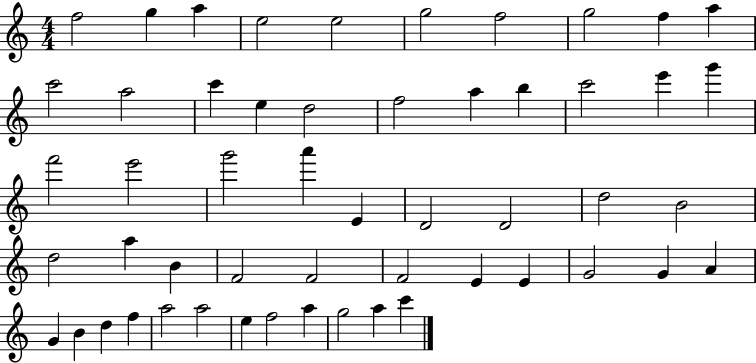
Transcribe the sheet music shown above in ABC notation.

X:1
T:
M:4/4
L:1/8
K:C
f4 g2 a2 | e4 e4 | g4 f4 | g4 f2 a2 |
c'4 a4 | c'2 e2 d4 | f4 a2 b2 | c'4 e'2 g'2 |
f'4 e'4 | g'4 a'2 E2 | D4 D4 | d4 B4 |
d4 a2 B2 | F4 F4 | F4 E2 E2 | G4 G2 A2 |
G2 B2 d2 f2 | a4 a4 | e2 f4 a2 | g4 a2 c'2 |]